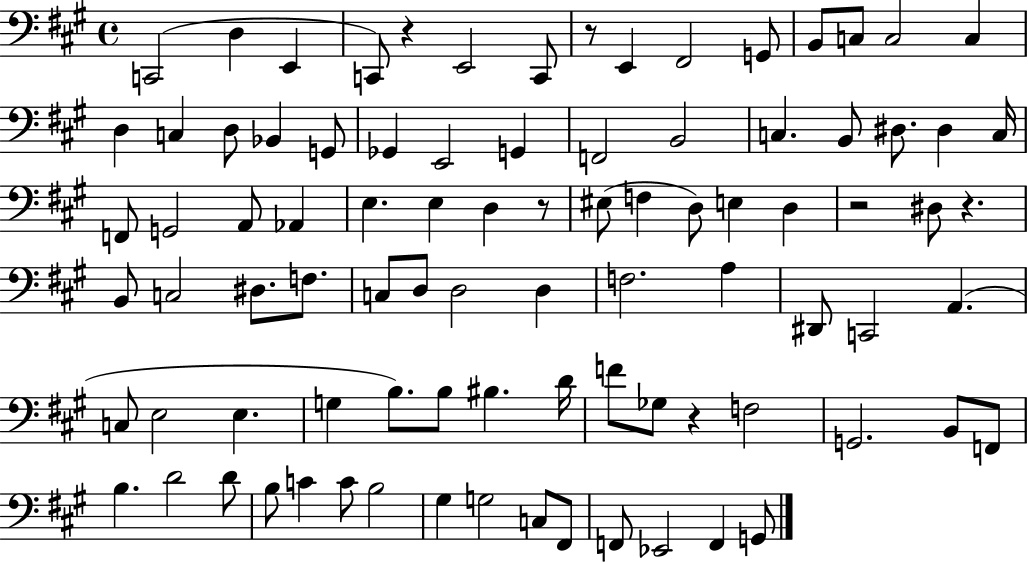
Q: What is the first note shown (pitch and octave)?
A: C2